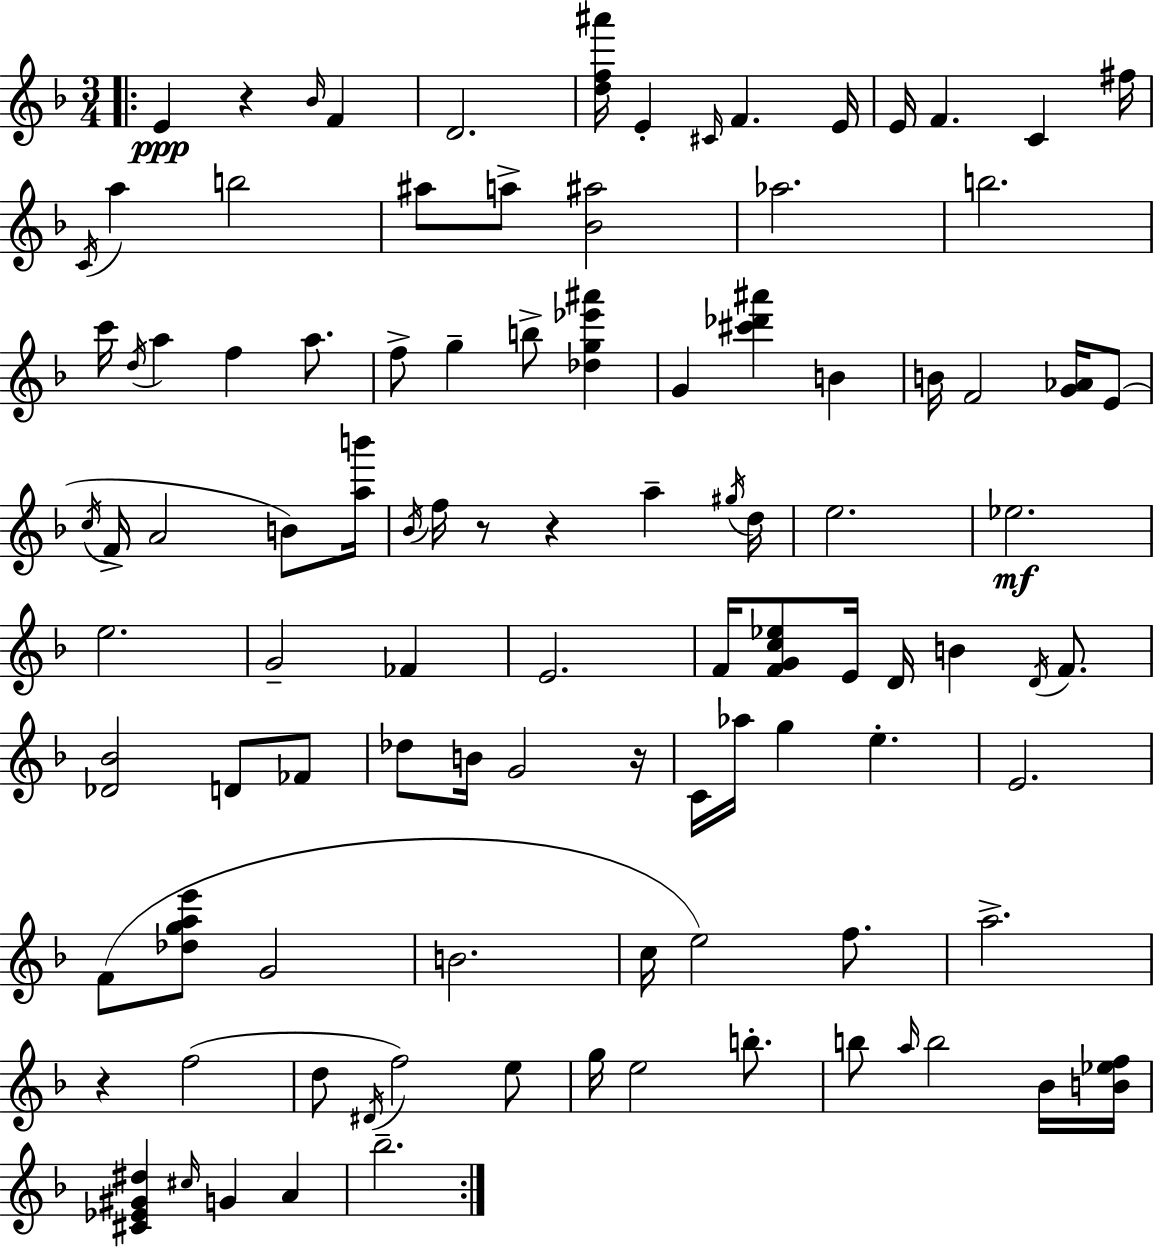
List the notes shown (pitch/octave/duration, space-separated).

E4/q R/q {Bb4/s} F4/q D4/h. [D5,F5,A#6]/s E4/q {C#4/s} F4/q. E4/s E4/s F4/q. C4/q F#5/s {C4/s} A5/q B5/h A#5/e A5/e [Bb4,A#5]/h Ab5/h. B5/h. C6/s {D5/s} A5/q F5/q A5/e. F5/e G5/q B5/e [Db5,G5,Eb6,A#6]/q G4/q [C#6,Db6,A#6]/q B4/q B4/s F4/h [G4,Ab4]/s E4/e {C5/s} F4/s A4/h B4/e [A5,B6]/s {Bb4/s} F5/s R/e R/q A5/q {G#5/s} D5/s E5/h. Eb5/h. E5/h. G4/h Fb4/q E4/h. F4/s [F4,G4,C5,Eb5]/e E4/s D4/s B4/q {D4/s} F4/e. [Db4,Bb4]/h D4/e Fb4/e Db5/e B4/s G4/h R/s C4/s Ab5/s G5/q E5/q. E4/h. F4/e [Db5,G5,A5,E6]/e G4/h B4/h. C5/s E5/h F5/e. A5/h. R/q F5/h D5/e {D#4/s} F5/h E5/e G5/s E5/h B5/e. B5/e {A5/s} B5/h Bb4/s [B4,Eb5,F5]/s [C#4,Eb4,G#4,D#5]/q {C#5/s} G4/q A4/q Bb5/h.